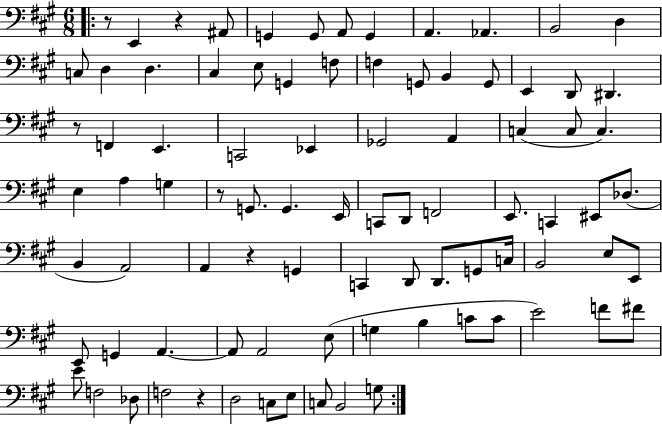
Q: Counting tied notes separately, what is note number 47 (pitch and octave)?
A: B2